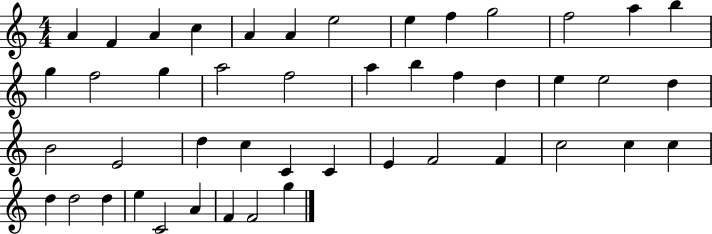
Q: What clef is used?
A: treble